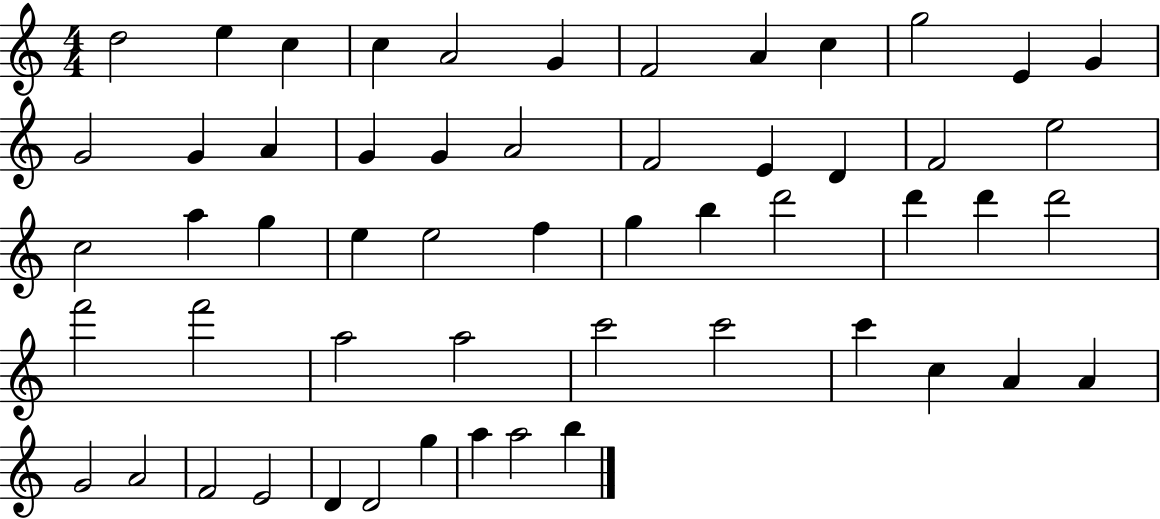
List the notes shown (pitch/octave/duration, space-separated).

D5/h E5/q C5/q C5/q A4/h G4/q F4/h A4/q C5/q G5/h E4/q G4/q G4/h G4/q A4/q G4/q G4/q A4/h F4/h E4/q D4/q F4/h E5/h C5/h A5/q G5/q E5/q E5/h F5/q G5/q B5/q D6/h D6/q D6/q D6/h F6/h F6/h A5/h A5/h C6/h C6/h C6/q C5/q A4/q A4/q G4/h A4/h F4/h E4/h D4/q D4/h G5/q A5/q A5/h B5/q